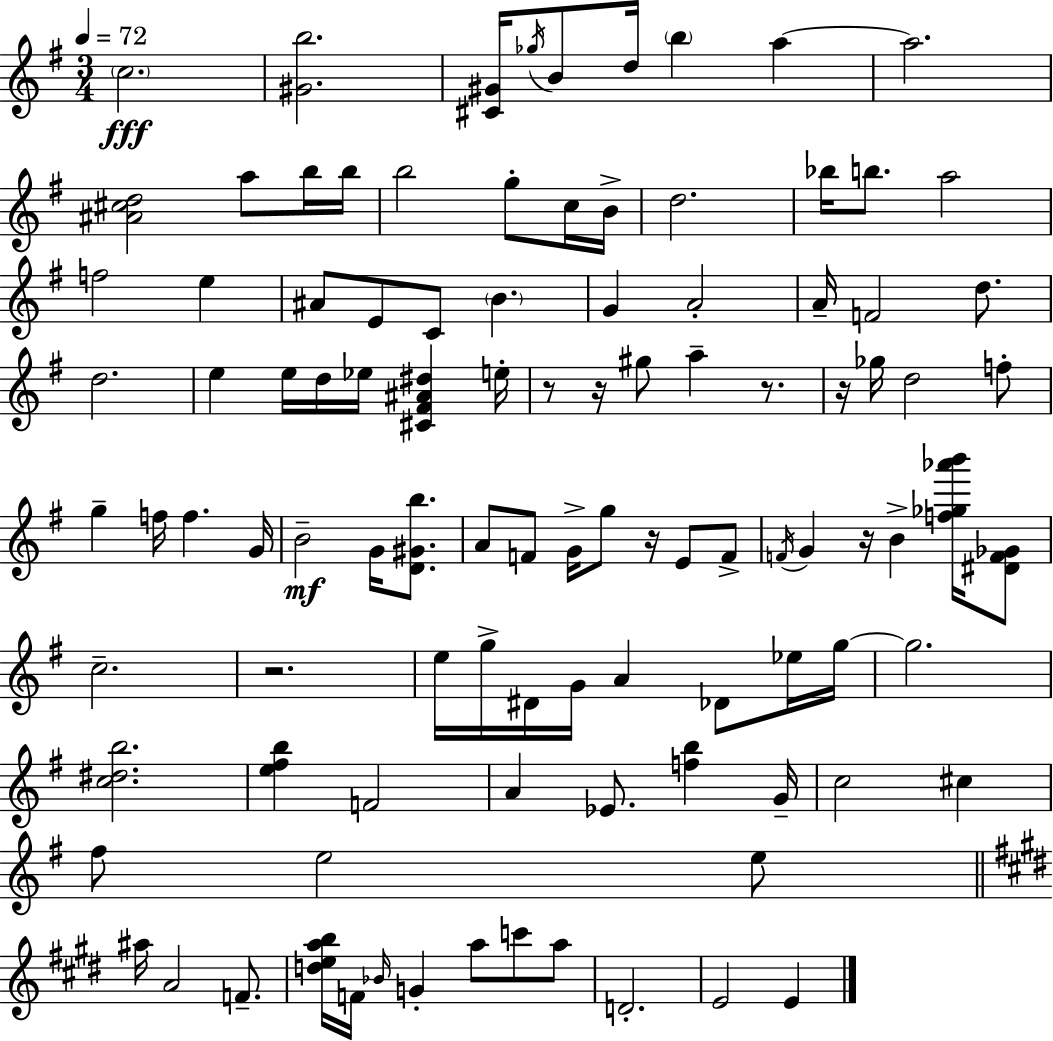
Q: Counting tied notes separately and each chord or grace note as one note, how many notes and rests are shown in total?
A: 104